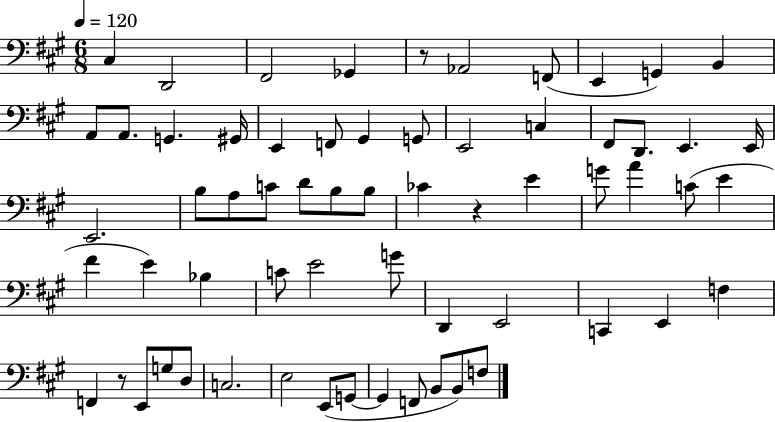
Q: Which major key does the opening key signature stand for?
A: A major